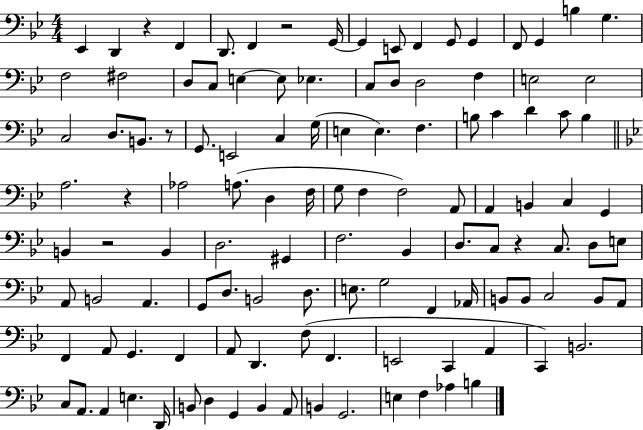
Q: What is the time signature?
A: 4/4